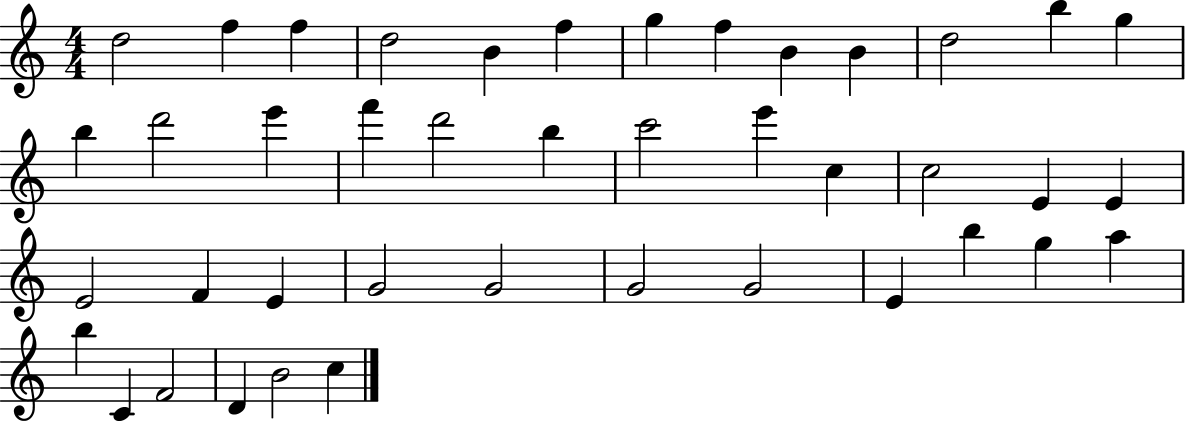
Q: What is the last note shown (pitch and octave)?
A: C5